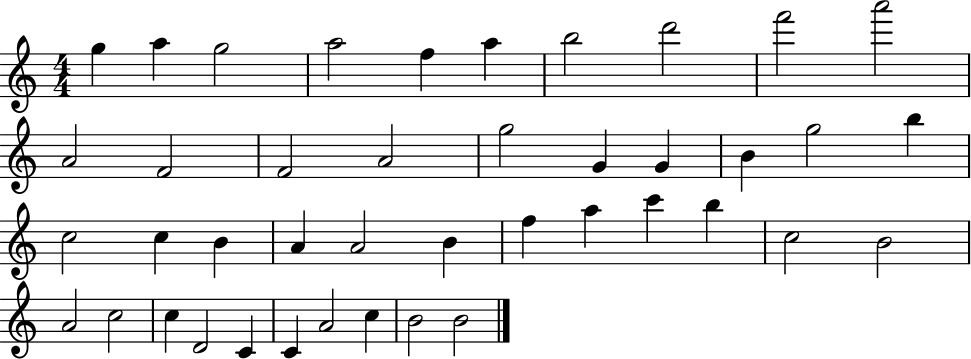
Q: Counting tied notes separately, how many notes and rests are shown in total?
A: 42